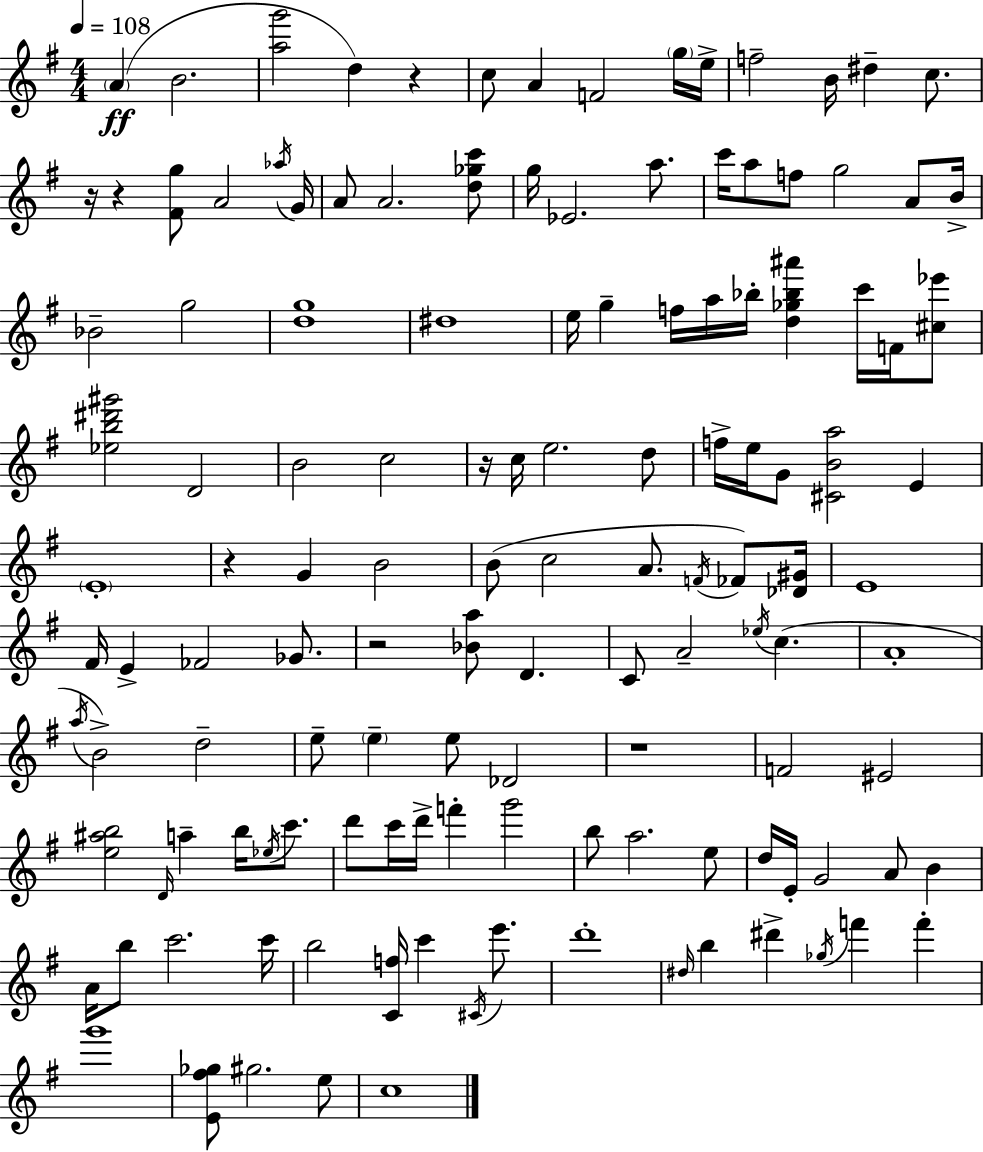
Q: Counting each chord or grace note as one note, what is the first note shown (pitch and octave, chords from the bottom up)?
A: A4